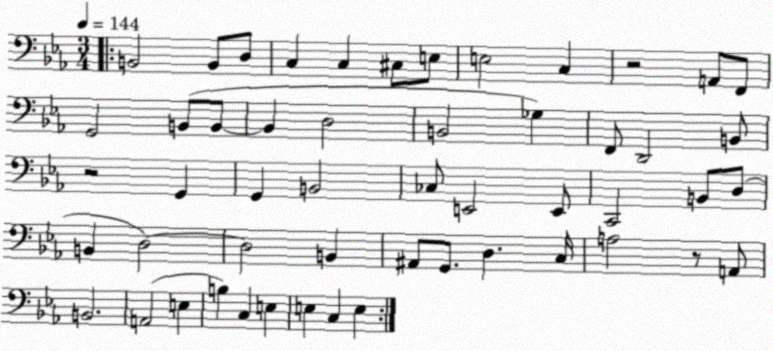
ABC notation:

X:1
T:
M:3/4
L:1/8
Q:1/4=144
K:Eb clef=bass
|: =B,,4 =B,, D, | C,2 C,2 ^C, =E, | =E,4 C,2 | z4 =A,, F,, |
G,,4 (=B,, =B,,- | =B,,2 D,4 | =B,,4 _G,2) | F,, D,,4 =B,, |
z4 G,,2 | G,,2 =B,,4 | _C, =E,,4 =E,, | C,,4 =B,, (D, |
=B,,2 D,4-) | D,4 =B,,2 | ^A,, G,,3/2 D,3 C,/2 | =A,4 z =A,, |
=B,,6 | (=A,,4 =E,2 | =B,2) C,2 =E,2 | =E,2 C,2 =E,2 :|